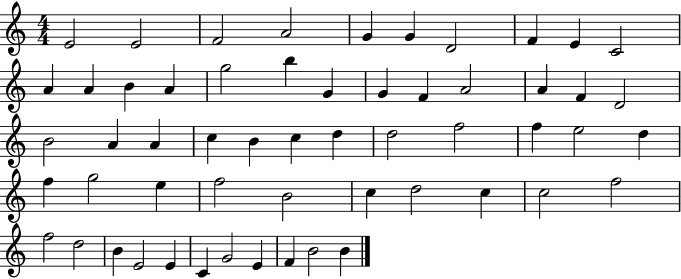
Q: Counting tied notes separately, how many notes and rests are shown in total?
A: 56